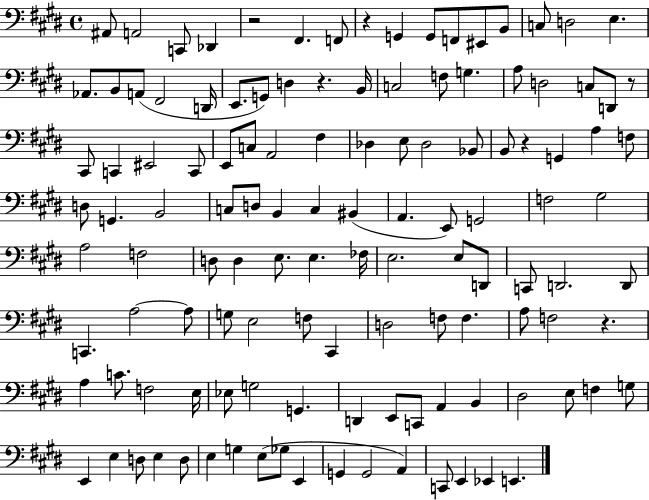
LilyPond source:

{
  \clef bass
  \time 4/4
  \defaultTimeSignature
  \key e \major
  ais,8 a,2 c,8 des,4 | r2 fis,4. f,8 | r4 g,4 g,8 f,8 eis,8 b,8 | c8 d2 e4. | \break aes,8. b,8 a,8( fis,2 d,16 | e,8. g,8) d4 r4. b,16 | c2 f8 g4. | a8 d2 c8 d,8 r8 | \break cis,8 c,4 eis,2 c,8 | e,8 c8 a,2 fis4 | des4 e8 des2 bes,8 | b,8 r4 g,4 a4 f8 | \break d8 g,4. b,2 | c8 d8 b,4 c4 bis,4( | a,4. e,8) g,2 | f2 gis2 | \break a2 f2 | d8 d4 e8. e4. fes16 | e2. e8 d,8 | c,8 d,2. d,8 | \break c,4. a2~ a8 | g8 e2 f8 cis,4 | d2 f8 f4. | a8 f2 r4. | \break a4 c'8. f2 e16 | ees8 g2 g,4. | d,4 e,8 c,8 a,4 b,4 | dis2 e8 f4 g8 | \break e,4 e4 d8 e4 d8 | e4 g4 e8( ges8 e,4 | g,4 g,2 a,4) | c,8 e,4 ees,4 e,4. | \break \bar "|."
}